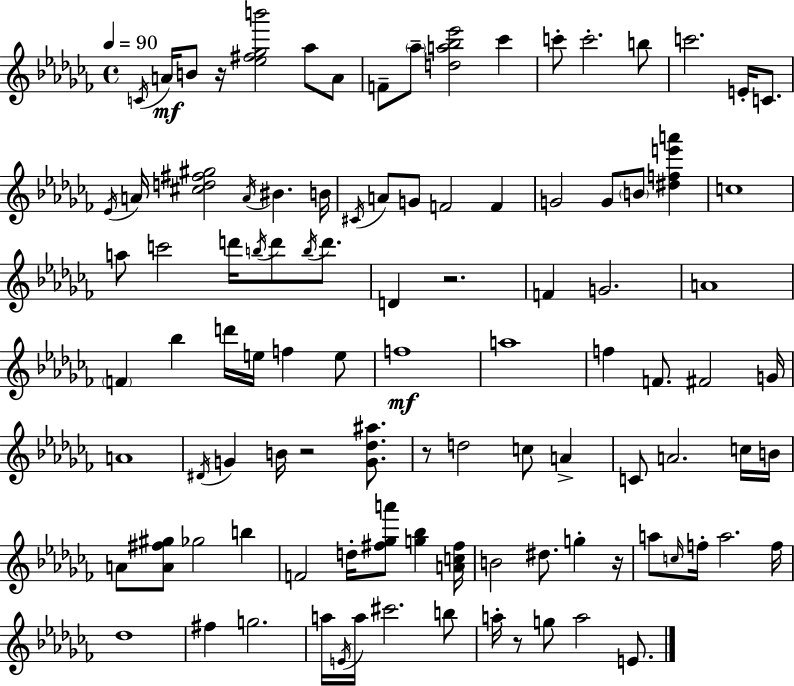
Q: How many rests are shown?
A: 6